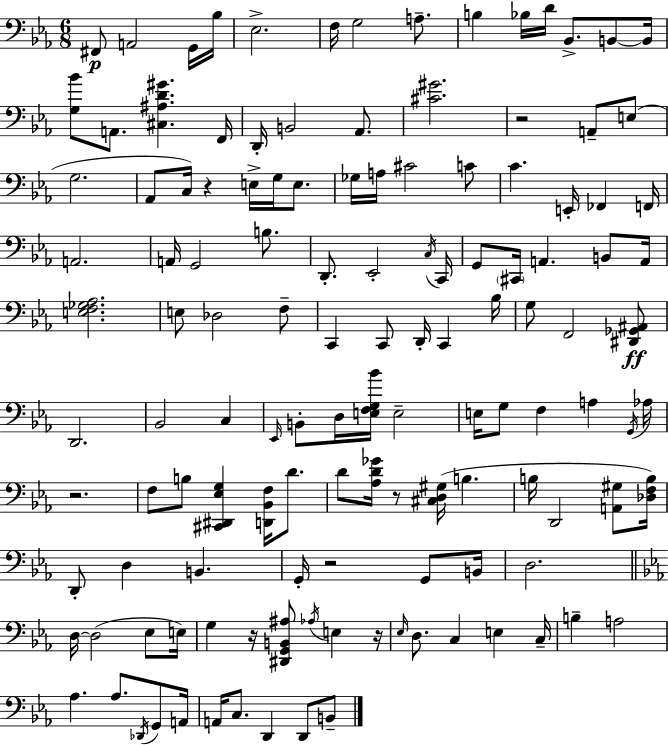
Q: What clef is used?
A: bass